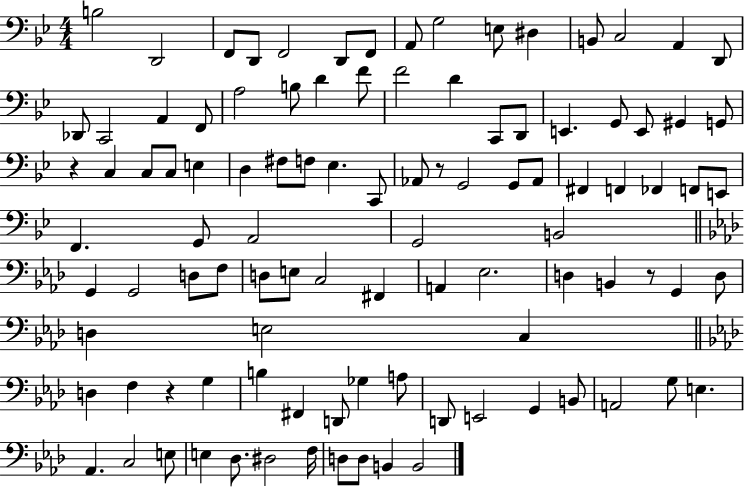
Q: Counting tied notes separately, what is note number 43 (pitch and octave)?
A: G2